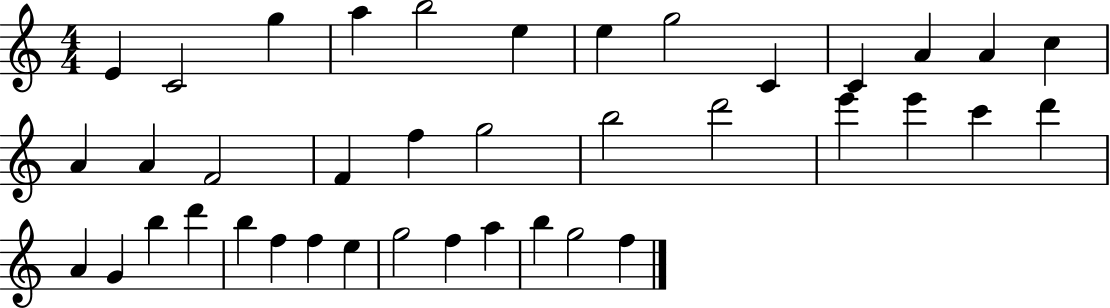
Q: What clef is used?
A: treble